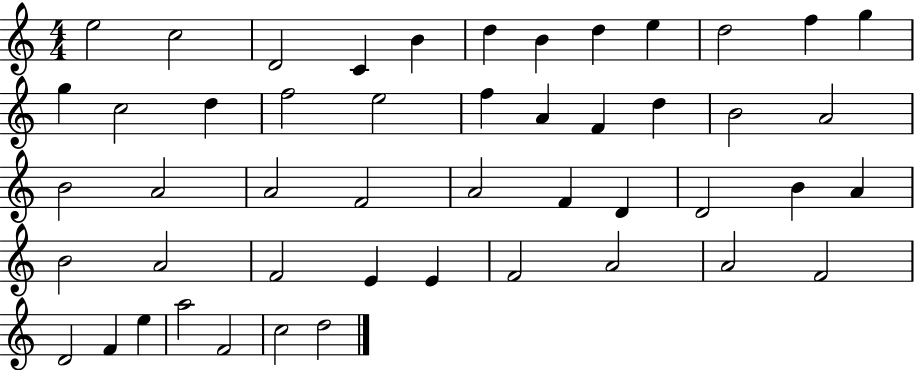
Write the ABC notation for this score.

X:1
T:
M:4/4
L:1/8
K:C
e4 c4 | D4 C2 B2 | d2 B2 d2 e2 | d4 f2 g2 |
g2 c4 d2 | f4 e4 | f2 A2 F2 d2 | B4 A4 |
B4 A4 | A4 F4 | A4 F2 D2 | D4 B2 A2 |
B4 A4 | F4 E2 E2 | F4 A4 | A4 F4 |
D4 F2 e2 | a4 F4 | c4 d4 |]